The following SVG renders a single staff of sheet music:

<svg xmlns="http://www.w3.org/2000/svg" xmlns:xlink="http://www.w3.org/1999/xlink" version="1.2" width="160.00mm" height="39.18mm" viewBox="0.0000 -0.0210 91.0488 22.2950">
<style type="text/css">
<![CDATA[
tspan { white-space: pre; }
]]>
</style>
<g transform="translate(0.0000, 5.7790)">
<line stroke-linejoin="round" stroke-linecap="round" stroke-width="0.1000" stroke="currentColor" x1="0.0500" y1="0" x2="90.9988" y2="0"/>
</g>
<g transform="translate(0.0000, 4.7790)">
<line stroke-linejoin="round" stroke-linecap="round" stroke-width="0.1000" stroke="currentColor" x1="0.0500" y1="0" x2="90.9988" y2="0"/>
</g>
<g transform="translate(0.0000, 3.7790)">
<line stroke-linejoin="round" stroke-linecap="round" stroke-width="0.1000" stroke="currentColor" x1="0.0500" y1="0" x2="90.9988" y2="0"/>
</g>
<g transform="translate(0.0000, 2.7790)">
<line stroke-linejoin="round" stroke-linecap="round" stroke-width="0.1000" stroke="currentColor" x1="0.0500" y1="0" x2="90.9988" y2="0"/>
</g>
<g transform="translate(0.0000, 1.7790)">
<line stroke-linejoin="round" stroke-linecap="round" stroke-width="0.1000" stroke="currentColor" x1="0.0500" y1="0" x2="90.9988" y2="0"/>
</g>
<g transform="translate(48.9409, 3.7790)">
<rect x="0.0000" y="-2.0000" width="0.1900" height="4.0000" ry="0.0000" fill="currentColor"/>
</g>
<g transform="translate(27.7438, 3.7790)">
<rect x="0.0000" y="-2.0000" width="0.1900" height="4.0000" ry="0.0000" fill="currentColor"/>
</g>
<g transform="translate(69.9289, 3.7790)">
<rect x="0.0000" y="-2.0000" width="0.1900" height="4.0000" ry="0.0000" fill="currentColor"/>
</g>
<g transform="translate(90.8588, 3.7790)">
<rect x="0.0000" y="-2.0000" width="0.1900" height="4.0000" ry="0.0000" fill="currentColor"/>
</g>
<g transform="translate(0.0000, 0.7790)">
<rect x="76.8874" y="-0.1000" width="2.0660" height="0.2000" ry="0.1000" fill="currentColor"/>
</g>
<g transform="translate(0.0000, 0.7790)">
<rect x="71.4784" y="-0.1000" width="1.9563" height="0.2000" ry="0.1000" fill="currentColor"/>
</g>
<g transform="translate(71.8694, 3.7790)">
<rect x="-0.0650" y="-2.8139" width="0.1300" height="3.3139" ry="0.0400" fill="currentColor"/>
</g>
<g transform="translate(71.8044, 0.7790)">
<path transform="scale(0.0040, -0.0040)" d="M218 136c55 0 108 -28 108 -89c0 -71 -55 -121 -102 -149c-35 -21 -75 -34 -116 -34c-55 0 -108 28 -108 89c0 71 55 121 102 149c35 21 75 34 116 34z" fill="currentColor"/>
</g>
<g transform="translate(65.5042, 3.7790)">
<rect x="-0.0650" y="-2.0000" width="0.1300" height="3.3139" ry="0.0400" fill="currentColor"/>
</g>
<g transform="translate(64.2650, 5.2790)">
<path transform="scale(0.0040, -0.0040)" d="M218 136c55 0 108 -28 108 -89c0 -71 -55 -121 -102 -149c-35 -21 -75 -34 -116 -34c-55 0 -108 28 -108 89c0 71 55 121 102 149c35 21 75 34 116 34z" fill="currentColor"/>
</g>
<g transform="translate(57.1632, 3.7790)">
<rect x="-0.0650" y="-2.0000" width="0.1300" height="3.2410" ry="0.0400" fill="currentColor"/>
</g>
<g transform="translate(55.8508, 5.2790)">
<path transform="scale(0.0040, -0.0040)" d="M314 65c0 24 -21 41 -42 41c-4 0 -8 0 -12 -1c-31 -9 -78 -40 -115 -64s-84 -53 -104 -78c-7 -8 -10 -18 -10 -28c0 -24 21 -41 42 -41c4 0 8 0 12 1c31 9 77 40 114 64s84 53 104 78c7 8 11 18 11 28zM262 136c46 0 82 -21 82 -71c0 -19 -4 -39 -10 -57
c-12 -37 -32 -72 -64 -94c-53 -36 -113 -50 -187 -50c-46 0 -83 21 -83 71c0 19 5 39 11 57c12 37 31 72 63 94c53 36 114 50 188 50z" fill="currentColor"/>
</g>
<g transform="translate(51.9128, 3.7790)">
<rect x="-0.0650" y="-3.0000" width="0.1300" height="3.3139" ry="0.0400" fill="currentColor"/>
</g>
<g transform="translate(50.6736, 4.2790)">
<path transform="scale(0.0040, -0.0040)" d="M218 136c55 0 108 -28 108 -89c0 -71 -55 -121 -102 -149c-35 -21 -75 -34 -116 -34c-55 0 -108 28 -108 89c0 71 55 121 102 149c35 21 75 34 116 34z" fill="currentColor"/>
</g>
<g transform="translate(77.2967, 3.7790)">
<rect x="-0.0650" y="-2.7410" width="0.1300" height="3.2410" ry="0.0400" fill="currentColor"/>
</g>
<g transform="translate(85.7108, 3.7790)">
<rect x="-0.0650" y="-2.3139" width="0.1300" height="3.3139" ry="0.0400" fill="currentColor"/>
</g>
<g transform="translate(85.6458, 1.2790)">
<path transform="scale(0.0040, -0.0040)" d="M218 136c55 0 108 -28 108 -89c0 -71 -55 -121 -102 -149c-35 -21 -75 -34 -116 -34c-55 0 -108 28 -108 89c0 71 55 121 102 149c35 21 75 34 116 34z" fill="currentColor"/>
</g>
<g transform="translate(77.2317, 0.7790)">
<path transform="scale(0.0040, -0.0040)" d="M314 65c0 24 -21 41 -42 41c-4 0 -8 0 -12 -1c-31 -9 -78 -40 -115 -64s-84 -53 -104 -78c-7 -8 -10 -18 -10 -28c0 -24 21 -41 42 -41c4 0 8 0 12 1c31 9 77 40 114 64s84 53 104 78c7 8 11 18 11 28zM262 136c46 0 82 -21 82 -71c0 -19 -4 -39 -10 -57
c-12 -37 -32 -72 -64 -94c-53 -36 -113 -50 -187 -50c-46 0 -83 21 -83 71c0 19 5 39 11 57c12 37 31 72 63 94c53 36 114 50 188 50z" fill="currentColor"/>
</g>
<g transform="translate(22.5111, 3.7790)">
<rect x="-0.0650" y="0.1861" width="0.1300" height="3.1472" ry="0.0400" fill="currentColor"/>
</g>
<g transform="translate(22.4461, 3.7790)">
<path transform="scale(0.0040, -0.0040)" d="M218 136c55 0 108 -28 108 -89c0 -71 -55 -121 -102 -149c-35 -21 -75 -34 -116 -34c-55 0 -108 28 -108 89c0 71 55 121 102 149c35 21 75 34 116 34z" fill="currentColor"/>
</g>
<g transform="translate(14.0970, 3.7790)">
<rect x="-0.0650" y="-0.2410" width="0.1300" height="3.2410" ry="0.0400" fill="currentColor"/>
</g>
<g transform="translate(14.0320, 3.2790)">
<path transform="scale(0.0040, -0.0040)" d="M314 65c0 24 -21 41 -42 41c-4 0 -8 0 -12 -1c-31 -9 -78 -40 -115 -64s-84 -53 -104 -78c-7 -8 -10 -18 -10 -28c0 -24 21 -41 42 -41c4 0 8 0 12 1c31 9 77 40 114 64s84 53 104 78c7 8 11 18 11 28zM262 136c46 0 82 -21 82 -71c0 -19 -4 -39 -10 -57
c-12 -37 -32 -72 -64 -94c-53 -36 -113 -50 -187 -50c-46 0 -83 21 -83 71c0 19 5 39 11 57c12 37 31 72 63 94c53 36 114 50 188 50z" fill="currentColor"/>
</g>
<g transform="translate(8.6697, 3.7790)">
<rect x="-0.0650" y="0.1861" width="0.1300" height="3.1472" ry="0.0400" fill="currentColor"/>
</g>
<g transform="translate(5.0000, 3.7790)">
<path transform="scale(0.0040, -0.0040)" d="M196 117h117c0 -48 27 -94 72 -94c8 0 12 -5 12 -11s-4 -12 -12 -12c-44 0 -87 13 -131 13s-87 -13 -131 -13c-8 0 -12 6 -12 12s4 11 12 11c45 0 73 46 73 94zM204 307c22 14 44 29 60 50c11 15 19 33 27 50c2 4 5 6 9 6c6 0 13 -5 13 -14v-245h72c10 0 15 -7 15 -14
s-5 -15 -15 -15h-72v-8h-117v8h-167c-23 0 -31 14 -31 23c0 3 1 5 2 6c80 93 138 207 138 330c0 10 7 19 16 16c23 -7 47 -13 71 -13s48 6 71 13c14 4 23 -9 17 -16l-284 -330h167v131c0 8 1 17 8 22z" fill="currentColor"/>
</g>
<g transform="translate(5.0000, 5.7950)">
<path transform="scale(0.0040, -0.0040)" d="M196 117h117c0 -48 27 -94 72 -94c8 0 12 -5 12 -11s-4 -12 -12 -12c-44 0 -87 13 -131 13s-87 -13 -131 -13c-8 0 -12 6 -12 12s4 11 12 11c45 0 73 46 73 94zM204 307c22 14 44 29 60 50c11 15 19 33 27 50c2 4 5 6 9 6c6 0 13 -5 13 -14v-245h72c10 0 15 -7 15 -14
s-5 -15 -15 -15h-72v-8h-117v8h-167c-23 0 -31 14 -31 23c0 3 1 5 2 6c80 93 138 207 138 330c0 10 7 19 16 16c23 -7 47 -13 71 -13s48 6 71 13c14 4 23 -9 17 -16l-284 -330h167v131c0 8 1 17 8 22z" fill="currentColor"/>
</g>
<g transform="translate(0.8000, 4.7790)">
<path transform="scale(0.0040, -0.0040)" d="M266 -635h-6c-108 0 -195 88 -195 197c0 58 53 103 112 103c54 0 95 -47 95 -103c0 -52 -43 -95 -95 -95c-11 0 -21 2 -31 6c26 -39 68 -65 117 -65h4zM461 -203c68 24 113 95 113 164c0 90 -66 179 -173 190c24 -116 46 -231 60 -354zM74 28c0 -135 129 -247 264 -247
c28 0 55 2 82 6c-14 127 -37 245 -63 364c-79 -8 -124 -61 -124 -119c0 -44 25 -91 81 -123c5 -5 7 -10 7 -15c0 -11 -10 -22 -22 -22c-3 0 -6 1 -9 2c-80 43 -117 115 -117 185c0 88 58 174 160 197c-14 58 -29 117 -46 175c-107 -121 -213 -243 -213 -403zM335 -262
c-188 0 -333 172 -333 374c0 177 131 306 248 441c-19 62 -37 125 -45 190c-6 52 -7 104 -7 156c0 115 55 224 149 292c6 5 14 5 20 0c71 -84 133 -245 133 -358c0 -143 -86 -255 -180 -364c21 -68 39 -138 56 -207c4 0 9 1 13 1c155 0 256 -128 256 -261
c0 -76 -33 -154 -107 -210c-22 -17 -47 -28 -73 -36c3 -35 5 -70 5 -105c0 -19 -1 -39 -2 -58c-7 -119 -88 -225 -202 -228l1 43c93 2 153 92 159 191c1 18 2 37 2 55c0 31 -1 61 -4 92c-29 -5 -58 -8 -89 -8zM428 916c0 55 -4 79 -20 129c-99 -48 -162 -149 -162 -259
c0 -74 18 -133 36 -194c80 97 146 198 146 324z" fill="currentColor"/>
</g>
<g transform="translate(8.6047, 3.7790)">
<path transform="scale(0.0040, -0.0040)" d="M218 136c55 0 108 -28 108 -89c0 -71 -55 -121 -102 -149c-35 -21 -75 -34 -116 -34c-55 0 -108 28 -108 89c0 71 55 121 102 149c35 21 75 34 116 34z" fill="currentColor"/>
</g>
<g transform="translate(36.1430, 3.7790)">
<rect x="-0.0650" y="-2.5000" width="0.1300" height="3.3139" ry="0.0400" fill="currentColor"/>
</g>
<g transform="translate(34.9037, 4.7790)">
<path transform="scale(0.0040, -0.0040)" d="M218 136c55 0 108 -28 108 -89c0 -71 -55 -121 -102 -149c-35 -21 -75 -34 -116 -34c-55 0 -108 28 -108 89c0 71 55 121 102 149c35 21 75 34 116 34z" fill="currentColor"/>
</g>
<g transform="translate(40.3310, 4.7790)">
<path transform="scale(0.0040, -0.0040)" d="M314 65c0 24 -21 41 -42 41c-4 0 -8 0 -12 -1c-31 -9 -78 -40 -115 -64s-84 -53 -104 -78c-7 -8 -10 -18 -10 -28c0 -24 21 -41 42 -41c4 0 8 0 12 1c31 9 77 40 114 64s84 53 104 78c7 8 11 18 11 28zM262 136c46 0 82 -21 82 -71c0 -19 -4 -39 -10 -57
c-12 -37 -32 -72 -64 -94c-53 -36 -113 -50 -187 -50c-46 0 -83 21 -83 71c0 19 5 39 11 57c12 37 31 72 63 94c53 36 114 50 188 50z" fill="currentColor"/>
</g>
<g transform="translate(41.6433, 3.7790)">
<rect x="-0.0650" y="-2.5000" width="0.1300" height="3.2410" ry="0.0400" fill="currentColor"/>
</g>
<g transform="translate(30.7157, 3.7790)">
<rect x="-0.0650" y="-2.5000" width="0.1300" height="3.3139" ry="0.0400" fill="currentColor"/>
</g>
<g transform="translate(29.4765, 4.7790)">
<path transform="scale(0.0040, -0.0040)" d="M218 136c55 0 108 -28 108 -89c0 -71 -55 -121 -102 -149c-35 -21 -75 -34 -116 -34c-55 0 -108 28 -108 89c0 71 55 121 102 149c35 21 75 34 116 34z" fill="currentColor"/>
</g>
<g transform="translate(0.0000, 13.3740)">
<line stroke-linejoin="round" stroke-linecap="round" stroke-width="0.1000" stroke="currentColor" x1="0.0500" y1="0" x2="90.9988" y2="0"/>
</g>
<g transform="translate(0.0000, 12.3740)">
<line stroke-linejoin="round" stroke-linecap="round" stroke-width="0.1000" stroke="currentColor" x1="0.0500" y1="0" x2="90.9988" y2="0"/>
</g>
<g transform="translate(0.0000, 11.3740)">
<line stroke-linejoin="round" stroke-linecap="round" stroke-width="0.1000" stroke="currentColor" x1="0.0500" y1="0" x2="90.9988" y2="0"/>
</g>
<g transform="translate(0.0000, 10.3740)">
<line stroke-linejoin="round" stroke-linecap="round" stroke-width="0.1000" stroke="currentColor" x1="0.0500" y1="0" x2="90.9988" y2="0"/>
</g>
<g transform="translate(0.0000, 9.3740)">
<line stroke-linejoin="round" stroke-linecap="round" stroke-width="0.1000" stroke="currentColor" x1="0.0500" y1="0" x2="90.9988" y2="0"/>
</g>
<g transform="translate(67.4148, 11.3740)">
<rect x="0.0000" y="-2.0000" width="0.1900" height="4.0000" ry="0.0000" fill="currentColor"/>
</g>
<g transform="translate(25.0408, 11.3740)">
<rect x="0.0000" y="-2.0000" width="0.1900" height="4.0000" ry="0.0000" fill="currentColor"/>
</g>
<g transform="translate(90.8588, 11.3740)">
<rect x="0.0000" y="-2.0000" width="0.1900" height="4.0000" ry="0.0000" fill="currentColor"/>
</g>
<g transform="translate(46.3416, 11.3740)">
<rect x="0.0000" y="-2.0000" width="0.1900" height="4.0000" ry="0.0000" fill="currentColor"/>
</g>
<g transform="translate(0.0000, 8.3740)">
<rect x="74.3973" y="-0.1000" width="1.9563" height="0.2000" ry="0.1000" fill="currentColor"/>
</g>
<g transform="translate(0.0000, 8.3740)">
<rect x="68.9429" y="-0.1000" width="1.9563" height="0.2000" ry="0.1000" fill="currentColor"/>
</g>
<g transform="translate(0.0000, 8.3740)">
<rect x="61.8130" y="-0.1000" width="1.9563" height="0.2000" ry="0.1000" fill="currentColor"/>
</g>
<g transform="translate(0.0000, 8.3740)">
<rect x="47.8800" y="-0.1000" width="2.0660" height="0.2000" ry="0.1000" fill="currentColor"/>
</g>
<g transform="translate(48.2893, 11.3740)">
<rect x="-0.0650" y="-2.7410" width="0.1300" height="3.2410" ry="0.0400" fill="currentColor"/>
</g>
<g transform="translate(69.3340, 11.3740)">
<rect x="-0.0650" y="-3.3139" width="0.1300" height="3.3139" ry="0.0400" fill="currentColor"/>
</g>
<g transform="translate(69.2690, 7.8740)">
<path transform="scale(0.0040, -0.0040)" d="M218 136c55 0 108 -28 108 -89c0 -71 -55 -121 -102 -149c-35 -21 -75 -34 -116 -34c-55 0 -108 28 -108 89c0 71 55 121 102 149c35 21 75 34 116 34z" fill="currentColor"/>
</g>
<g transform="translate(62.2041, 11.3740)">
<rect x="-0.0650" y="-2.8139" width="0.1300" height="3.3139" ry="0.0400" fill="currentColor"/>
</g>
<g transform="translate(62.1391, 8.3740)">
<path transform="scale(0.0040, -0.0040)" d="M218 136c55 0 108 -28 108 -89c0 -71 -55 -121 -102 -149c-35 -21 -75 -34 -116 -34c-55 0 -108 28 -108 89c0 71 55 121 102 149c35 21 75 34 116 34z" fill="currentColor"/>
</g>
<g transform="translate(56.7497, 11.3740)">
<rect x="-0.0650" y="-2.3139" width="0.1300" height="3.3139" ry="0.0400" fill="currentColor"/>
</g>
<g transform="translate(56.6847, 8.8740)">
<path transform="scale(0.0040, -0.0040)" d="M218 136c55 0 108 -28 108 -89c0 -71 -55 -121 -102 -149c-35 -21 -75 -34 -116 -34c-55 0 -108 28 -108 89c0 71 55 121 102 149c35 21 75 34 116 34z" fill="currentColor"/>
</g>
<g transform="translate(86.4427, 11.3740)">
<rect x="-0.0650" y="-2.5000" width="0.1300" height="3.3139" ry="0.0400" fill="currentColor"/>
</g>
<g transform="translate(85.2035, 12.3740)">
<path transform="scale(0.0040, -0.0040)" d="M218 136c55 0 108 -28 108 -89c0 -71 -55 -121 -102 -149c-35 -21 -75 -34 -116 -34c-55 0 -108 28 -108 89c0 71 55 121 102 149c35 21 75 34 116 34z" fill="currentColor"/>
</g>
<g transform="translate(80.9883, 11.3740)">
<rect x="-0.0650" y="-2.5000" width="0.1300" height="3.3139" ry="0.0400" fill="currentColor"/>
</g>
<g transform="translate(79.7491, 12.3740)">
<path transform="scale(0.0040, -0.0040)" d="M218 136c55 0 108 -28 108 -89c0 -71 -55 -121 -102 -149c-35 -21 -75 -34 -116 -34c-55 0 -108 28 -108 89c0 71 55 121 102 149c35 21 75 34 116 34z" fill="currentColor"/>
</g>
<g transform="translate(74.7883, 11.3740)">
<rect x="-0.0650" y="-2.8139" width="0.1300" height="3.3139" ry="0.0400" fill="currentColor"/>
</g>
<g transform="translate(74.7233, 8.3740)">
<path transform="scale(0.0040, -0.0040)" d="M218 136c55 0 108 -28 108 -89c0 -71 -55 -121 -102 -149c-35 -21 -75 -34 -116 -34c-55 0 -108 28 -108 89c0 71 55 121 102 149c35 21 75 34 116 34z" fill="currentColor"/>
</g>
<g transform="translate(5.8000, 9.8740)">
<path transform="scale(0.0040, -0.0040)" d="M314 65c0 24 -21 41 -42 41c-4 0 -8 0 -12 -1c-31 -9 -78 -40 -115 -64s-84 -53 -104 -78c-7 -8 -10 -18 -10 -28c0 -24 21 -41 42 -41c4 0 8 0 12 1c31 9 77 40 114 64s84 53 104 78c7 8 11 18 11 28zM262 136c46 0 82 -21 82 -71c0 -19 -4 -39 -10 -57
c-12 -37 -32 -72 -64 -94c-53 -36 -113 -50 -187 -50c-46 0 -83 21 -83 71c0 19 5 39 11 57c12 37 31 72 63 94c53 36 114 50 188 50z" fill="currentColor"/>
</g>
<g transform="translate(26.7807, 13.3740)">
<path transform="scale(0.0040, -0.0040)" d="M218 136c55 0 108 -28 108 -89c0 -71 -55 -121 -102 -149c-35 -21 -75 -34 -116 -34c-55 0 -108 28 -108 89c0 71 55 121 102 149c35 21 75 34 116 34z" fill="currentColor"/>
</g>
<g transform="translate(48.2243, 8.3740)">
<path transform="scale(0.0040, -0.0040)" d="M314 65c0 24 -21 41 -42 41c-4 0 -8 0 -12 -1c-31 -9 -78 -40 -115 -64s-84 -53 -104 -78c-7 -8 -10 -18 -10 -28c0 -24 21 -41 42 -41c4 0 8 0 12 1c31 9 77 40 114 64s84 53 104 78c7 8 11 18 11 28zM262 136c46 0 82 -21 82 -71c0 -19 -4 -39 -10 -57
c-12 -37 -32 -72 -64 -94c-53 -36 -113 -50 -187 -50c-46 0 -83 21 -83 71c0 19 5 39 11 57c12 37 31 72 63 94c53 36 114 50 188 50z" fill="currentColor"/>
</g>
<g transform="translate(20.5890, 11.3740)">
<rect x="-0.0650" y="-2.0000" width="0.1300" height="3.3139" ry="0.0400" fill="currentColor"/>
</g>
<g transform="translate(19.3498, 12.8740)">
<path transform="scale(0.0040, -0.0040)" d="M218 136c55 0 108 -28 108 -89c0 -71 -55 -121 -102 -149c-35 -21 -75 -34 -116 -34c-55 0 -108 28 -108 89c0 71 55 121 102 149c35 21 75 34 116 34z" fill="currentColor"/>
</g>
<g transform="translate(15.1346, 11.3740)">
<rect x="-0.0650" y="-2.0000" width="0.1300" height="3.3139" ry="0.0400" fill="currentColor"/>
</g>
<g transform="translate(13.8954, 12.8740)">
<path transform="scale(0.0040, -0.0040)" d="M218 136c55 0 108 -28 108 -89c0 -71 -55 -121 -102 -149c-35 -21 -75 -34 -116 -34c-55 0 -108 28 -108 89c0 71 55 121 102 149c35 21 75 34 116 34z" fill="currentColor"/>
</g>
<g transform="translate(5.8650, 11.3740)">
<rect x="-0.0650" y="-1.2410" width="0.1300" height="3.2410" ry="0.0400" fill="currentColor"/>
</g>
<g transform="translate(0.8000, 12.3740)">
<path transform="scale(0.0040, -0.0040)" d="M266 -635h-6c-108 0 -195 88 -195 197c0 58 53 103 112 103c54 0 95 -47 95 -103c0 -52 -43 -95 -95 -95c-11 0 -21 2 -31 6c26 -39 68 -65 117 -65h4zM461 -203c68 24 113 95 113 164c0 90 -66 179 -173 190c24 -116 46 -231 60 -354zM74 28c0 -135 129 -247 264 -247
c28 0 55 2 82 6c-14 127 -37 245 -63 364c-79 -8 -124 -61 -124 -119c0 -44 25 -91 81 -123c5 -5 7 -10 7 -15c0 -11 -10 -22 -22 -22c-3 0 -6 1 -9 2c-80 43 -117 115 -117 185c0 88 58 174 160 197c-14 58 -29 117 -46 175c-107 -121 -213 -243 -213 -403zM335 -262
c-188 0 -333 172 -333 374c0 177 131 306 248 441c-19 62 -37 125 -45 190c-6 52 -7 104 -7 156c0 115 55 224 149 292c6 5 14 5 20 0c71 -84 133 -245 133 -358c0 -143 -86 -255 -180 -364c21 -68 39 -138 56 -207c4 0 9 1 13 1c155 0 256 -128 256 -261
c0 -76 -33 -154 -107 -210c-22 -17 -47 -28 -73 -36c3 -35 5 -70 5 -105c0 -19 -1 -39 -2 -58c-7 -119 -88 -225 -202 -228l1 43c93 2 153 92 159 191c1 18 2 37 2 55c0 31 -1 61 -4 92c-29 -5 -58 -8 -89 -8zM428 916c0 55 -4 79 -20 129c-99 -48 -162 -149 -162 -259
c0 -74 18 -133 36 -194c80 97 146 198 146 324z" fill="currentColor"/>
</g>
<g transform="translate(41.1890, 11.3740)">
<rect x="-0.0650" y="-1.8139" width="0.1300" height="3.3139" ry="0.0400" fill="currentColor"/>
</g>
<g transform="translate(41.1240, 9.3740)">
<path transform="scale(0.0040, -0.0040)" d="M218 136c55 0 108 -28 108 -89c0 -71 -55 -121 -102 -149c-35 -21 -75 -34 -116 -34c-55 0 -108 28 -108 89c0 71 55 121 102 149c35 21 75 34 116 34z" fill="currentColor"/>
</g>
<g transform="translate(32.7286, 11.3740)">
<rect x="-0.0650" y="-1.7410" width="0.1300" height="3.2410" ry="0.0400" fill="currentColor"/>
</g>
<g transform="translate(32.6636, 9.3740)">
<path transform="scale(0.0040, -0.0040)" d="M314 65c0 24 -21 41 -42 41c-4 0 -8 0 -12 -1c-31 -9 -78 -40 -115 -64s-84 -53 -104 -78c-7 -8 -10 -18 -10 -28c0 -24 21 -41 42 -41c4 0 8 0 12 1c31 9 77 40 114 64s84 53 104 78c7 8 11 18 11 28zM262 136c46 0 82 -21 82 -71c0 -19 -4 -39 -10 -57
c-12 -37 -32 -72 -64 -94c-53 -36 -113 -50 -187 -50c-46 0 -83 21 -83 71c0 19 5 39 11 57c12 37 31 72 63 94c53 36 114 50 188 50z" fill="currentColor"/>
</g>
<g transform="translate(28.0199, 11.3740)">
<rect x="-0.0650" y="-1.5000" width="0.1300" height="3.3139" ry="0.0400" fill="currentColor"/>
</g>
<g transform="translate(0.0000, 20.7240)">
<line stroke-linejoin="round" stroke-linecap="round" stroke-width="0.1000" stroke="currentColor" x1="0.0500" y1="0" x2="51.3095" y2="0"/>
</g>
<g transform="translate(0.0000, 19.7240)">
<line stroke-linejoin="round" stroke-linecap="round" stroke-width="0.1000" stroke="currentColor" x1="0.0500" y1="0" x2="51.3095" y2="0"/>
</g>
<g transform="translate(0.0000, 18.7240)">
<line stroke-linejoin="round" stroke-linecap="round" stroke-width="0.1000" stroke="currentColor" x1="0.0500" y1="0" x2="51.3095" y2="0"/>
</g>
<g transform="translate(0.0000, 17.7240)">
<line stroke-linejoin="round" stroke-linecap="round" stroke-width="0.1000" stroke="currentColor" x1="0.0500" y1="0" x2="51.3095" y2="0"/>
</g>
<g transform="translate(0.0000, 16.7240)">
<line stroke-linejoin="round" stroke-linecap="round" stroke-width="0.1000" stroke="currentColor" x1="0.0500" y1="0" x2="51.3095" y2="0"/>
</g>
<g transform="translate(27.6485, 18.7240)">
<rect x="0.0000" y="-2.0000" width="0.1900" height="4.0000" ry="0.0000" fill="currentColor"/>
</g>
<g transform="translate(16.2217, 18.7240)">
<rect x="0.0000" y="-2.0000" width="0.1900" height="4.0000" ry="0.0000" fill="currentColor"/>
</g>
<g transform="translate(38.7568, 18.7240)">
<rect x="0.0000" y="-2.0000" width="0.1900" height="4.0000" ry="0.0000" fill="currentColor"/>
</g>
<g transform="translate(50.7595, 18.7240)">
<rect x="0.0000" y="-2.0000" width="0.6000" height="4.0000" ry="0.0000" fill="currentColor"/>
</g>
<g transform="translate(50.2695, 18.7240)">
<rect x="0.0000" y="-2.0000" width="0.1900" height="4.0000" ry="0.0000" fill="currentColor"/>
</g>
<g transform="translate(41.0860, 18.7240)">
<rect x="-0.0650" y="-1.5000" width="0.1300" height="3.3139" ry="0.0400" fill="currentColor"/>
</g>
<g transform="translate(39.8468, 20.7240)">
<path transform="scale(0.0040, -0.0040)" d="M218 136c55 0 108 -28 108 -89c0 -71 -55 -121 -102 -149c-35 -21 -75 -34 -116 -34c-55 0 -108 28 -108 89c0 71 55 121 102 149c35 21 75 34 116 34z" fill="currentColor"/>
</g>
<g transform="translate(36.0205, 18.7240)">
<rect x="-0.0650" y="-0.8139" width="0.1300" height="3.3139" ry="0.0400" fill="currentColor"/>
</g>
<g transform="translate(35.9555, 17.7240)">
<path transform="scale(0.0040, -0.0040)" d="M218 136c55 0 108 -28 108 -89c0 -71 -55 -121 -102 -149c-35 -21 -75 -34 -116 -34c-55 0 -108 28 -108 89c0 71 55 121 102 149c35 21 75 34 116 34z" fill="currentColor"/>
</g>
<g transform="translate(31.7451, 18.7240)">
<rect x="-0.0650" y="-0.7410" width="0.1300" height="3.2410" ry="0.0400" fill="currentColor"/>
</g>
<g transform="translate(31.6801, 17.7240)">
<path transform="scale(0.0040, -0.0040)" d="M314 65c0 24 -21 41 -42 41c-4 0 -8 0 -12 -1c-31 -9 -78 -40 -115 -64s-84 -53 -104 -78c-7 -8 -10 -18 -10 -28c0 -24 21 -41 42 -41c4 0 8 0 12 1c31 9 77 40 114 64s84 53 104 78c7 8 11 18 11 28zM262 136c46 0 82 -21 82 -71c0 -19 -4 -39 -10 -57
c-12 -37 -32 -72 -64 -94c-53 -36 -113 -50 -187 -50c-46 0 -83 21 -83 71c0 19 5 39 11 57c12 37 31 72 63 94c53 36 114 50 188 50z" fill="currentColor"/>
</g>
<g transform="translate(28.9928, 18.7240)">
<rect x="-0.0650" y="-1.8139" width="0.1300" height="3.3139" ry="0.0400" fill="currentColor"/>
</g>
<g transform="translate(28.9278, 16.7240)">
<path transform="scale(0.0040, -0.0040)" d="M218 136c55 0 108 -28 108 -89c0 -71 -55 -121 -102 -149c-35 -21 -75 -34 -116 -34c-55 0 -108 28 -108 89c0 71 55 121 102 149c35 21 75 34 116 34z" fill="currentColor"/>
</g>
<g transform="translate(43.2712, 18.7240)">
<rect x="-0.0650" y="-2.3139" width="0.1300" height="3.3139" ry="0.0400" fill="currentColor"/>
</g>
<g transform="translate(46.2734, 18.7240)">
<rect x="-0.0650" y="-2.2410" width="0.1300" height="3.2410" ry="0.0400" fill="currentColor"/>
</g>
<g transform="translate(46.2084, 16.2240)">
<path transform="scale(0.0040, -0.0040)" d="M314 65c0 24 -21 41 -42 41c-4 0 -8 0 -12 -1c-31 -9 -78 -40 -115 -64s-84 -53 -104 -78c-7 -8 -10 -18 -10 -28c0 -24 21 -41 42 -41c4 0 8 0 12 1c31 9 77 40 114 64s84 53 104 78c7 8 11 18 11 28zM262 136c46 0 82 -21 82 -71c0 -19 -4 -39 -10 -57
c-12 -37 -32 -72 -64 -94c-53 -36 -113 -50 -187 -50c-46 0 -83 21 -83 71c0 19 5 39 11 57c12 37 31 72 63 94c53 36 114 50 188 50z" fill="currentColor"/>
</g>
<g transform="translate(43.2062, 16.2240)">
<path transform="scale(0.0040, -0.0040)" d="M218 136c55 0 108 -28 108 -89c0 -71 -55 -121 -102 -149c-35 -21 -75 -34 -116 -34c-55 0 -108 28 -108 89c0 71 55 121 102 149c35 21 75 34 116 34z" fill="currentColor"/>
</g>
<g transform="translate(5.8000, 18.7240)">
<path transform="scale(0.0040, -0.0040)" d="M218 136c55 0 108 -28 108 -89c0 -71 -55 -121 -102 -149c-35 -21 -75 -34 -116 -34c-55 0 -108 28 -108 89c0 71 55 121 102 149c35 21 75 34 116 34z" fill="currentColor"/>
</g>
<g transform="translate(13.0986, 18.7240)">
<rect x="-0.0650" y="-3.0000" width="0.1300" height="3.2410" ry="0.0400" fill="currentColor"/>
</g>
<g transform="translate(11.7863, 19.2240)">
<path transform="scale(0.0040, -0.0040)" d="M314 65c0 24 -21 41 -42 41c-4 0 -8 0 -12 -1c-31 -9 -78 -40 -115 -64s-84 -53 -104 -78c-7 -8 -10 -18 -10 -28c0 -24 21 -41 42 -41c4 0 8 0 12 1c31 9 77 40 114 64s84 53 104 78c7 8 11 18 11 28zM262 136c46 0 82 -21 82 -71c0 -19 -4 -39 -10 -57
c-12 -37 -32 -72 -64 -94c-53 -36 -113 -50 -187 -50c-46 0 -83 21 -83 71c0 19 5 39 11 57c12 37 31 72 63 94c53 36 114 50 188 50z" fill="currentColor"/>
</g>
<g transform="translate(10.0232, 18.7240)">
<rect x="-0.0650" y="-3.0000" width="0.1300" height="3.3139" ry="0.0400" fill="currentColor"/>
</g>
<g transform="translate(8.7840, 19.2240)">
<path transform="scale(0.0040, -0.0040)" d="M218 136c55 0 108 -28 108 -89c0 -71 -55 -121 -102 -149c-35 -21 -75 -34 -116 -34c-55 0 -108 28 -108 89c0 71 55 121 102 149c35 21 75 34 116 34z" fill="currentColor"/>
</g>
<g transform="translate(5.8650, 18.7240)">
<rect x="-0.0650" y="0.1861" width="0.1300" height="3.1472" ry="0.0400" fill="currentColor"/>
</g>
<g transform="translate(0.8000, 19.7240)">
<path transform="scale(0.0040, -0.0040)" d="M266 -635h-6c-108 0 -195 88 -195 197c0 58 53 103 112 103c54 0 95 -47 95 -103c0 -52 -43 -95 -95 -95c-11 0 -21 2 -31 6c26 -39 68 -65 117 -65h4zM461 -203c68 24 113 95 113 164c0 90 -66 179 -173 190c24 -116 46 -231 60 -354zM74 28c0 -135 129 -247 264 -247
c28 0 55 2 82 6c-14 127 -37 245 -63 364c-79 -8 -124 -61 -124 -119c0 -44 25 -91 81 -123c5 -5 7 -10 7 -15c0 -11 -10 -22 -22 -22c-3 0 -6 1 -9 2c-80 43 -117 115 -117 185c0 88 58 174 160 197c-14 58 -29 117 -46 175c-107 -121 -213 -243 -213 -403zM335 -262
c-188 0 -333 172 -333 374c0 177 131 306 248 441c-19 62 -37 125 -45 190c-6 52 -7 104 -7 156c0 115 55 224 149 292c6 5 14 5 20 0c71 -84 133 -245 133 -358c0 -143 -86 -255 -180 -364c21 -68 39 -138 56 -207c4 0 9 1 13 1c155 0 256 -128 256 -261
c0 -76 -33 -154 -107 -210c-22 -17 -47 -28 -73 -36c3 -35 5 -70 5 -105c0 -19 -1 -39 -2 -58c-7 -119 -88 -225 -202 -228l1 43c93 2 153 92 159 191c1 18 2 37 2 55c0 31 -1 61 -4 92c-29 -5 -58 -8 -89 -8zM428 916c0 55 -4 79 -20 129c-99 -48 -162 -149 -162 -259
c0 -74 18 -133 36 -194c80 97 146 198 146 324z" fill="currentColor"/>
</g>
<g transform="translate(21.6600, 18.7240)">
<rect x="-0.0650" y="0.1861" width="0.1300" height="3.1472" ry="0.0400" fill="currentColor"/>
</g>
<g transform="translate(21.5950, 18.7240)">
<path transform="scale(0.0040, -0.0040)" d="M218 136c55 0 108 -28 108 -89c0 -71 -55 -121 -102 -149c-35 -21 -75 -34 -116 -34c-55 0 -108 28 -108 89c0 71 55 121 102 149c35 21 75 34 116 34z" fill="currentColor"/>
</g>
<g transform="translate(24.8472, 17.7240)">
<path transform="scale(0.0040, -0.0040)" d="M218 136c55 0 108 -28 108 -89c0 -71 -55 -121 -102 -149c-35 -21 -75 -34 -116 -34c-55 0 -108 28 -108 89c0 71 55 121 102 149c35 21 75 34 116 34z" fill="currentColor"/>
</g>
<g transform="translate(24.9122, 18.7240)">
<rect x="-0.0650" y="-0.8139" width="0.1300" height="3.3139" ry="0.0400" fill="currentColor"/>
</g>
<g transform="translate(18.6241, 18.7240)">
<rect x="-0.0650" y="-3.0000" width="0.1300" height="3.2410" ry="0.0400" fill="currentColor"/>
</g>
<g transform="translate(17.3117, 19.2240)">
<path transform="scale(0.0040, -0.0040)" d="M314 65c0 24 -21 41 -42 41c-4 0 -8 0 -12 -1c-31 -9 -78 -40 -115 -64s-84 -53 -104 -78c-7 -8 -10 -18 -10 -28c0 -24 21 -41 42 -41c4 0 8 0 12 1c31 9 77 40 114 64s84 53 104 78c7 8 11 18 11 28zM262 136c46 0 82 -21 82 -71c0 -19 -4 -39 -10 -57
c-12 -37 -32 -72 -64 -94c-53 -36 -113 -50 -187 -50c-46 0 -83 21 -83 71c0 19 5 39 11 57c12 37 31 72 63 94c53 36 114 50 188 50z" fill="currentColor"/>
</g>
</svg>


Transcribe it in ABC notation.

X:1
T:
M:4/4
L:1/8
K:C
B2 c4 B2 | G2 G2 G4 | A2 F4 F2 | a2 a4 g2 |
e4 F2 F2 | E2 f4 f2 | a4 g2 a2 | b2 a2 G2 G2 |
B2 A2 A4 | A4 B2 d2 | f2 d4 d2 | E2 g2 g4 |]